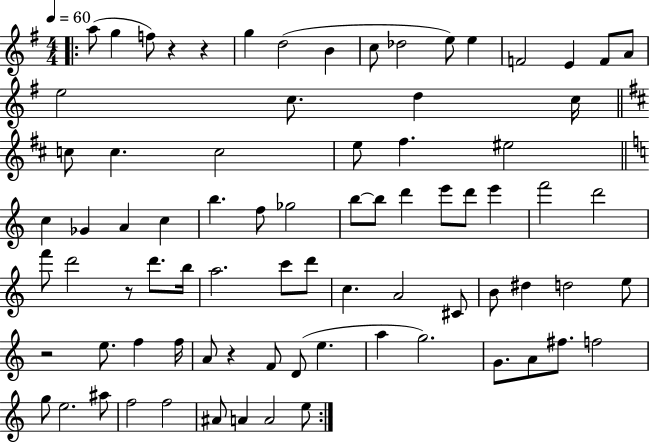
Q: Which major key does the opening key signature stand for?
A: G major